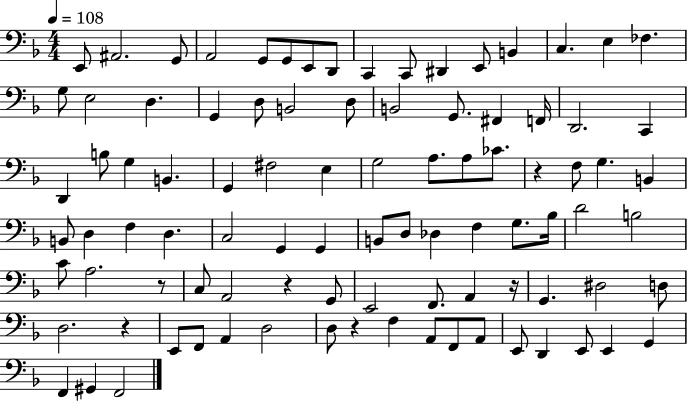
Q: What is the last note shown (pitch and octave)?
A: F2